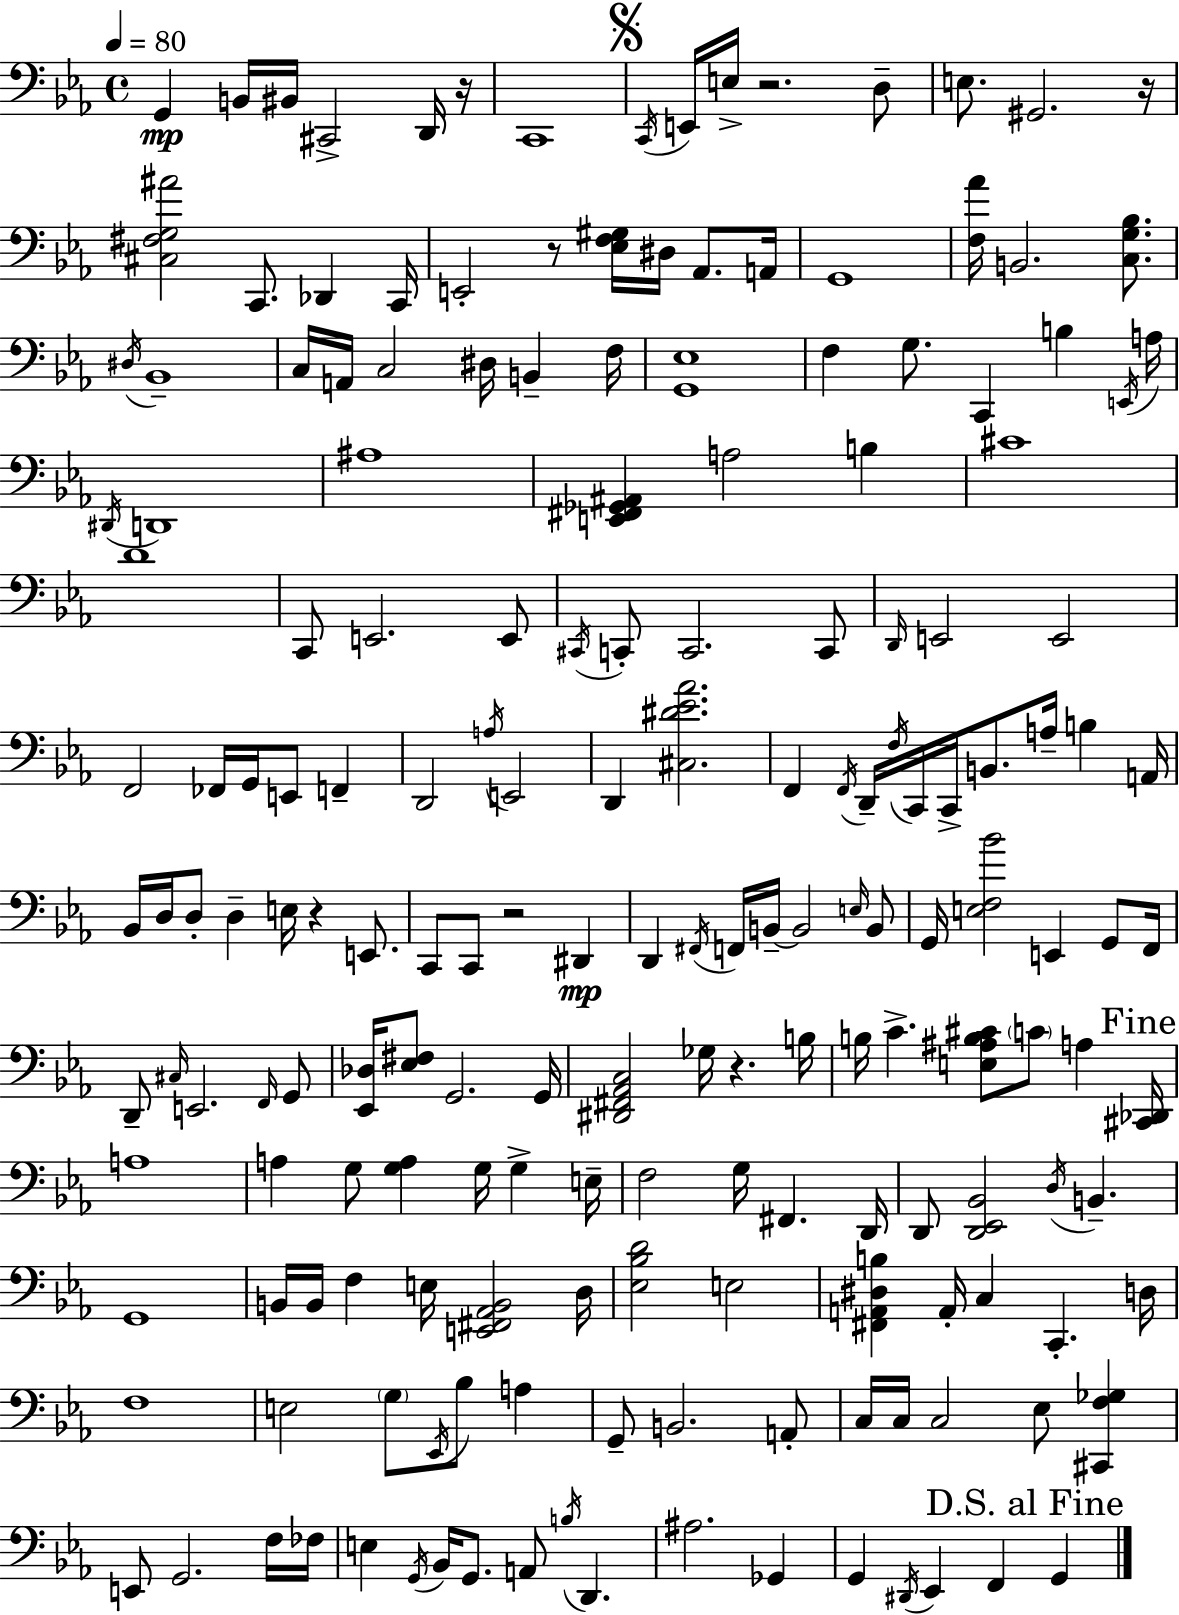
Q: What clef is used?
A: bass